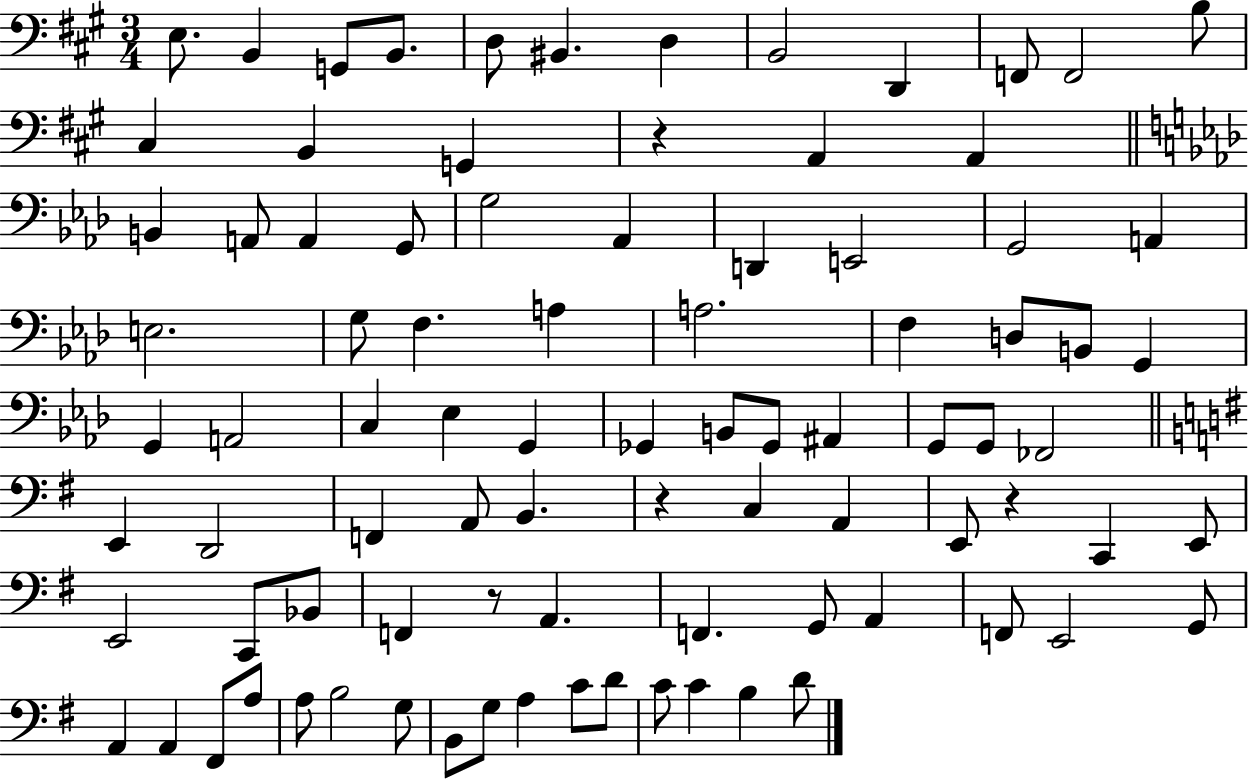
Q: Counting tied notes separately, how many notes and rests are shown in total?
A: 89